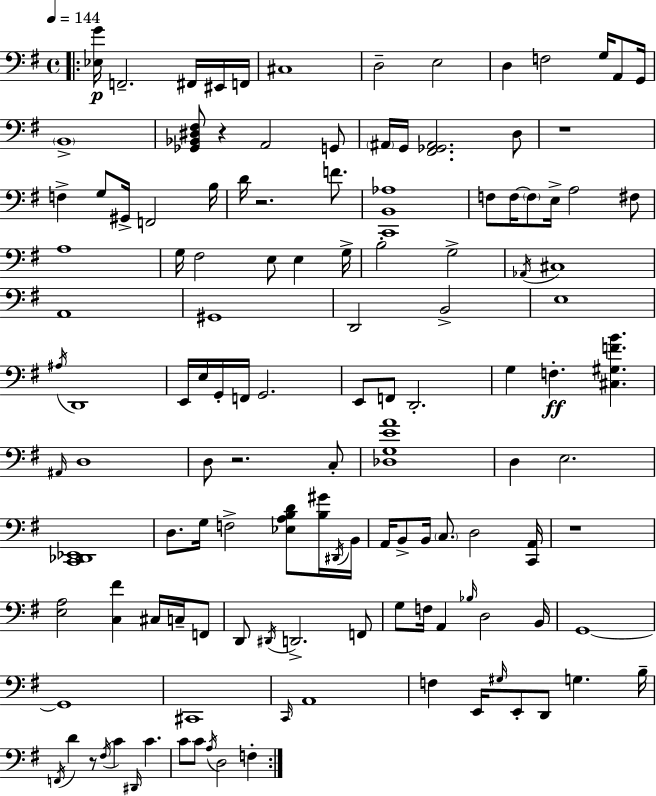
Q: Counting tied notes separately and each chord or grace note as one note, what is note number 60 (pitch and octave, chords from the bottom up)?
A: D2